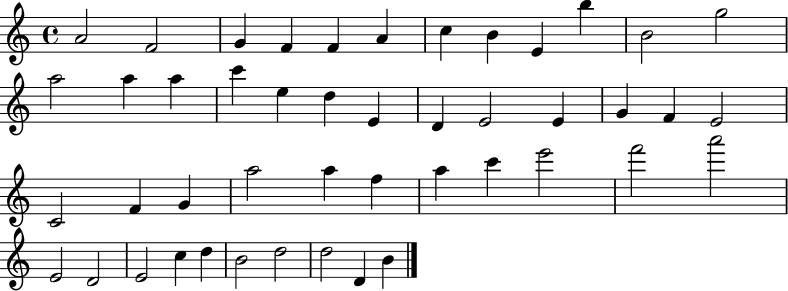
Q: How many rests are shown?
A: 0